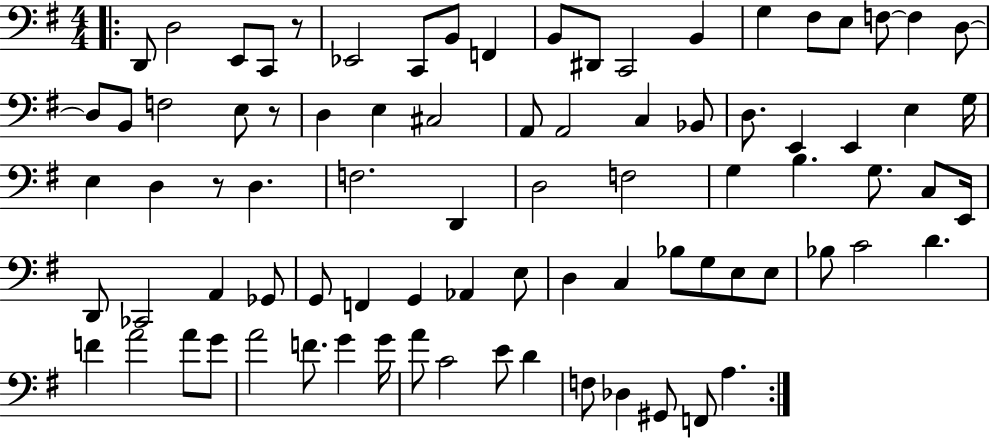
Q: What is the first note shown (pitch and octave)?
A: D2